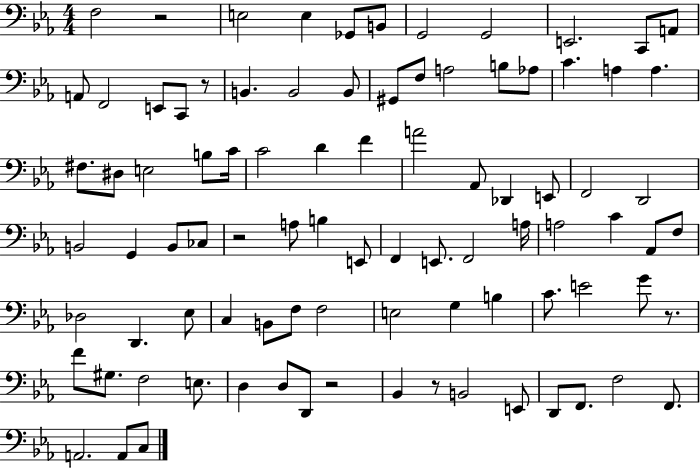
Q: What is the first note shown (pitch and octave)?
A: F3